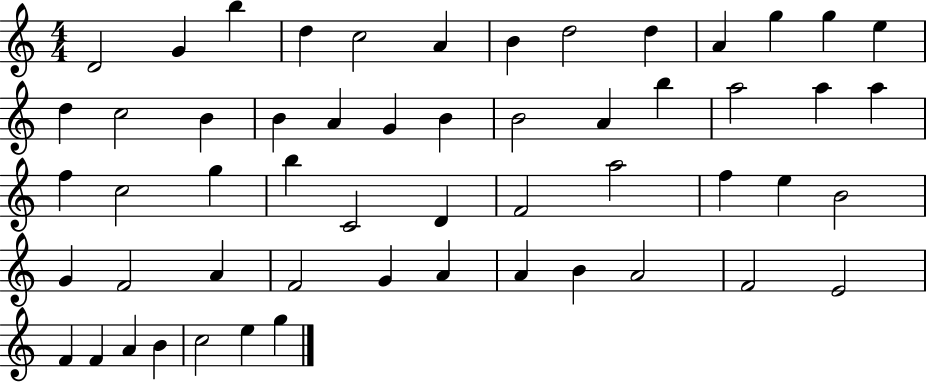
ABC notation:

X:1
T:
M:4/4
L:1/8
K:C
D4 G2 b2 | d2 c4 A2 | B2 d4 d2 | A2 g2 g2 e2 |
d2 c4 B2 | B2 A2 G2 B2 | B4 A2 b2 | a4 a2 a2 |
f2 c4 g2 | b2 C4 D2 | F4 a4 | f2 e2 B4 |
G2 F4 A2 | F4 G2 A2 | A2 B2 A4 | F4 E4 |
F2 F2 A2 B2 | c4 e2 g2 |]